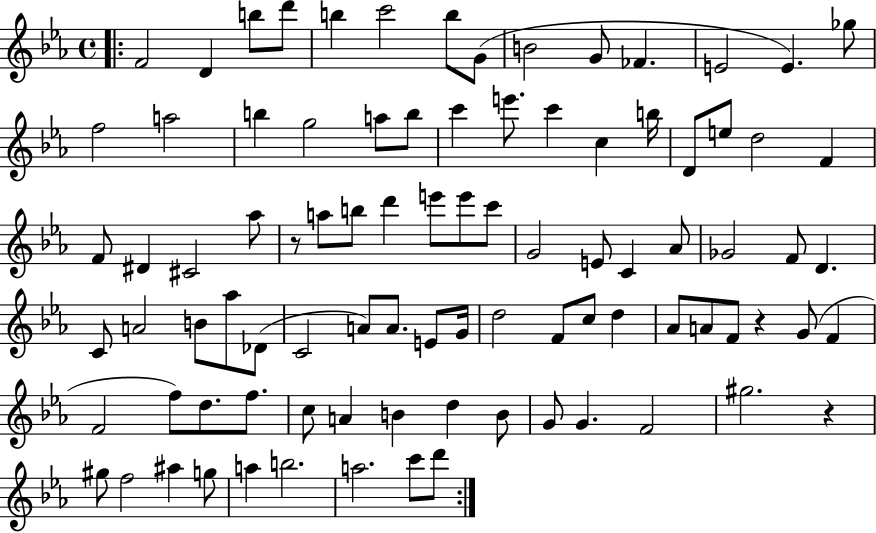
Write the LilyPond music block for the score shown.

{
  \clef treble
  \time 4/4
  \defaultTimeSignature
  \key ees \major
  \repeat volta 2 { \bar ".|:" f'2 d'4 b''8 d'''8 | b''4 c'''2 b''8 g'8( | b'2 g'8 fes'4. | e'2 e'4.) ges''8 | \break f''2 a''2 | b''4 g''2 a''8 b''8 | c'''4 e'''8. c'''4 c''4 b''16 | d'8 e''8 d''2 f'4 | \break f'8 dis'4 cis'2 aes''8 | r8 a''8 b''8 d'''4 e'''8 e'''8 c'''8 | g'2 e'8 c'4 aes'8 | ges'2 f'8 d'4. | \break c'8 a'2 b'8 aes''8 des'8( | c'2 a'8) a'8. e'8 g'16 | d''2 f'8 c''8 d''4 | aes'8 a'8 f'8 r4 g'8( f'4 | \break f'2 f''8) d''8. f''8. | c''8 a'4 b'4 d''4 b'8 | g'8 g'4. f'2 | gis''2. r4 | \break gis''8 f''2 ais''4 g''8 | a''4 b''2. | a''2. c'''8 d'''8 | }
}